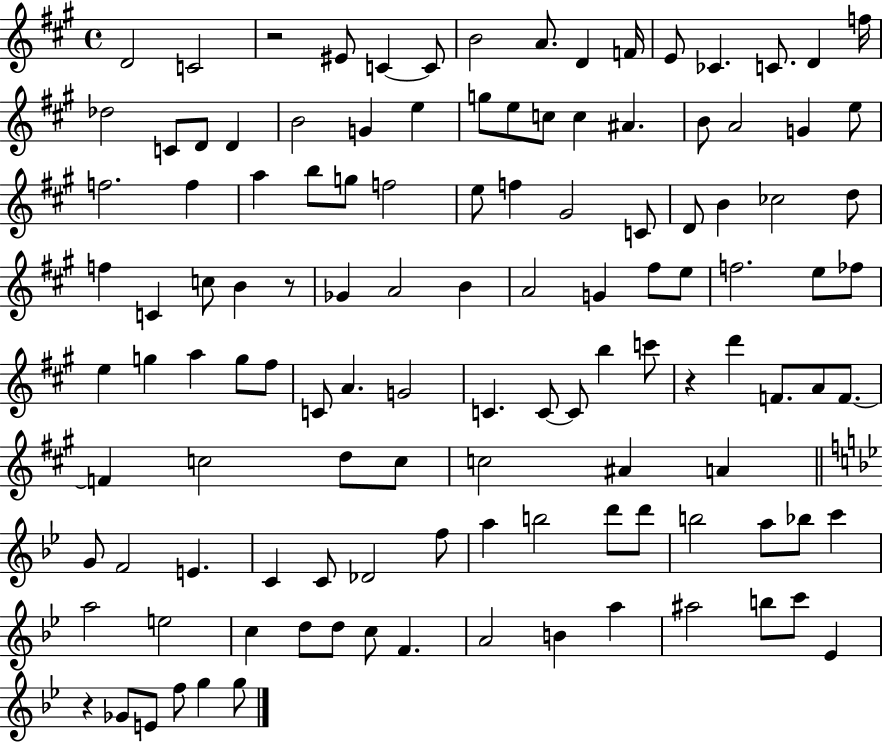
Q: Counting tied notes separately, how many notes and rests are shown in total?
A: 120